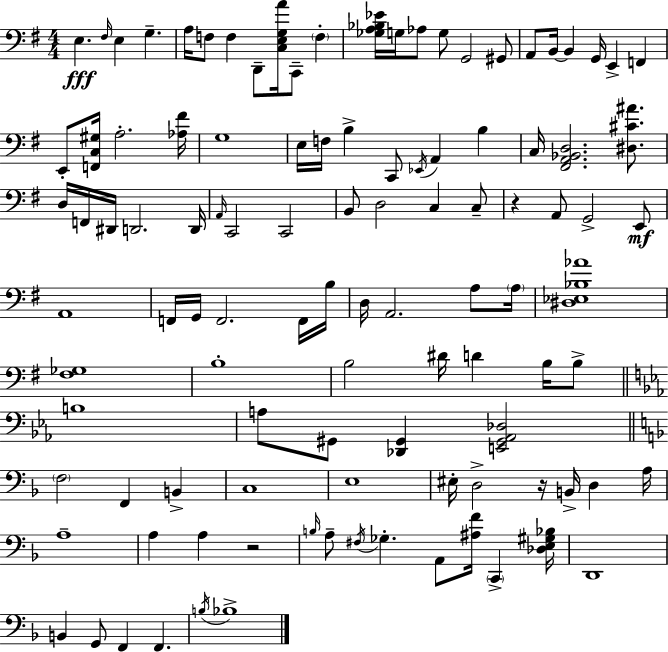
X:1
T:
M:4/4
L:1/8
K:Em clef=bass
!fff!E,3 {F,/2} E,2 !tenuto!G,3 | A,/2 =F, =F,2 !tenuto!D,, [C,E,G,A]/2 !tenuto!C,, .=F,2 | [_G,A,_B,_E]/2 =G,/2 _A, =G, =G,,4 ^G,, | A,, B,,/2- B,,2 G,,/2 !accent!E,,2 =F,,2 |
.E,, [=F,,C,^G,]/2 .A,6 [_A,^F]/2 | G,8 | E,/2 =F,/2 !accent!B,2 C,, {/_E,,/2} A,,2 B,2 | C,/2 [F,,A,,_B,,D,]6 [^D,^C^A]3/2 |
D,/2 =F,,/2 ^D,,/2 =D,,6 =D,,/2 | {A,,/2} C,,4 C,,4 | B,, D,4 C,2 !tenuto!C, | z2 A,, !accent!G,,4 !mf!E,, |
A,,8 | =F,,/2 G,,/2 =F,,6 =F,,/2 B,/2 | D,/2 A,,6 A, A,/2 | [^D,_E,_B,_A]8 |
[F,_G,]8 | .B,8 | B,4 ^D/2 =D2 B,/2 !accent!B, ||
K:Cm clef=bass
=B,8 | =A, ^G,, [_D,,^G,,]2 [=E,,^G,,_A,,_D,]4 ||
K:Dm clef=bass
F,4 F,,2 !accent!=B,,2 | C,8 | E,8 | .^E,/2 !accent!D,4 z/2 !accent!=B,,/2 D,2 A,/2 |
!tenuto!A,8 | A,2 A,2 z4 | {=B,/2} !tenuto!A, {/^F,/2} ._G,3 A,, [^A,=F]/2 !accent!C,,2 [_D,E,^G,_B,]/2 | D,,8 |
=B,,2 G,, F,,2 F,,3 | {/=B,/2} !accent!_B,8 |]